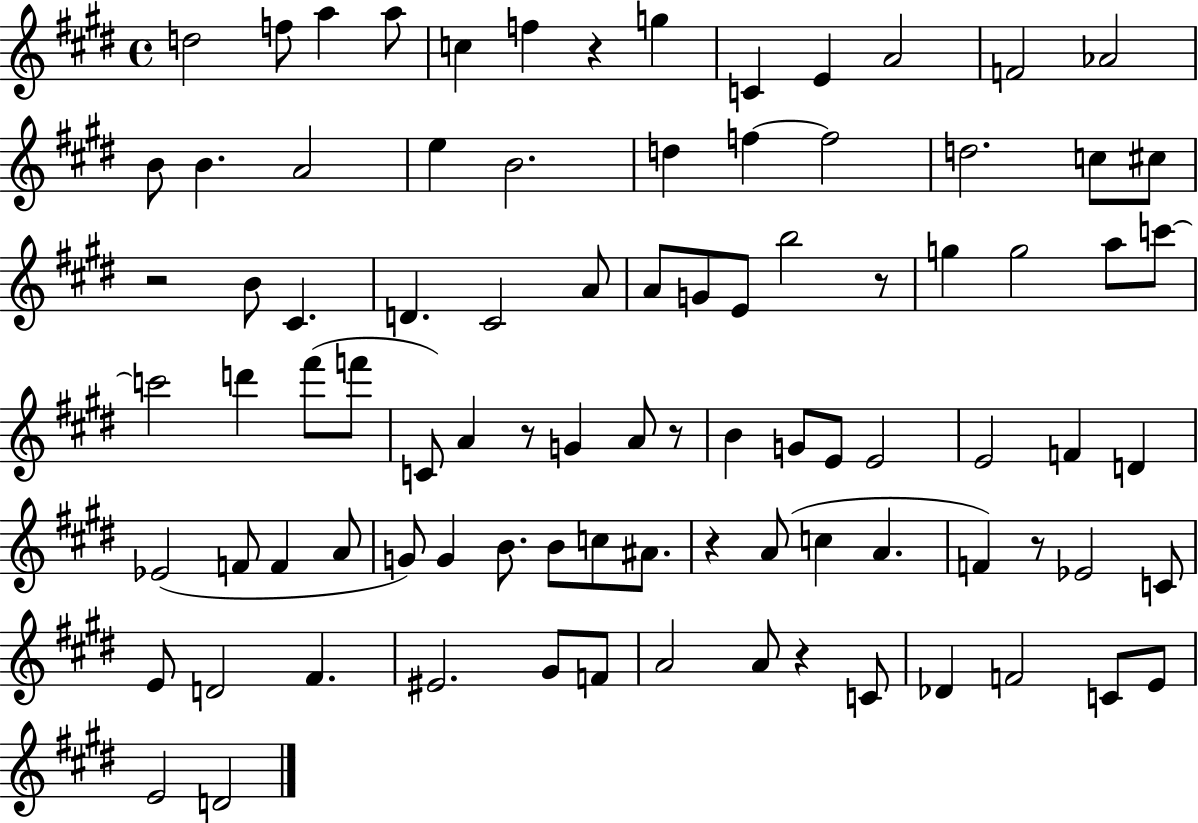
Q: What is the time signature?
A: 4/4